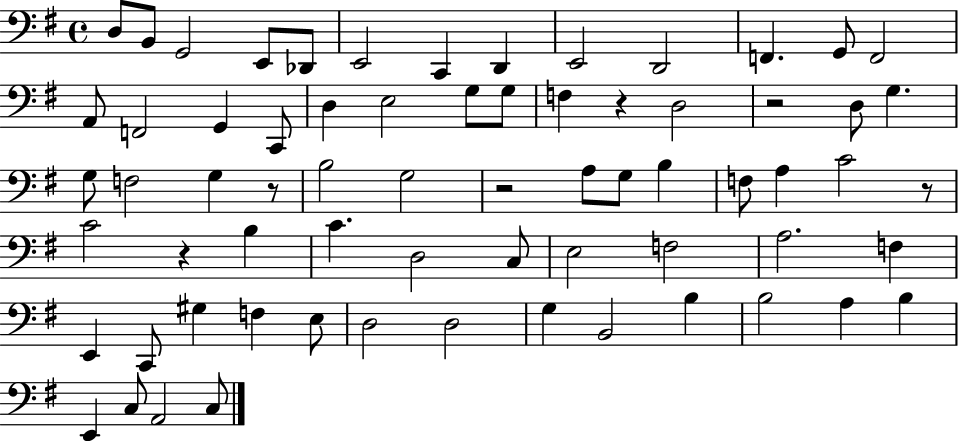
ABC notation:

X:1
T:
M:C
L:1/8
K:G clef=bass
D, B,, G,,4 E,, _D,, | E,,4 C,,2 D,,2 | E,,4 D,,4 | =F,,3 G,, =F,,4 |
A,, =F,,4 G,,2 C,, | D,2 E,4 G, G, | =F,2 z2 D,4 | z4 D, G,3 |
G, =F,4 G,2 z | B,4 G,4 | z4 A, G, B,2 | =F, A,2 C4 z |
C4 z2 B,2 | C3 D,4 C, | E,4 =F,4 | A,6 =F,2 |
E,,2 C,, ^G,2 =F,2 E, | D,4 D,4 | G,2 B,,4 B,2 | B,4 A,2 B,2 |
E,,2 C, A,,4 C, |]